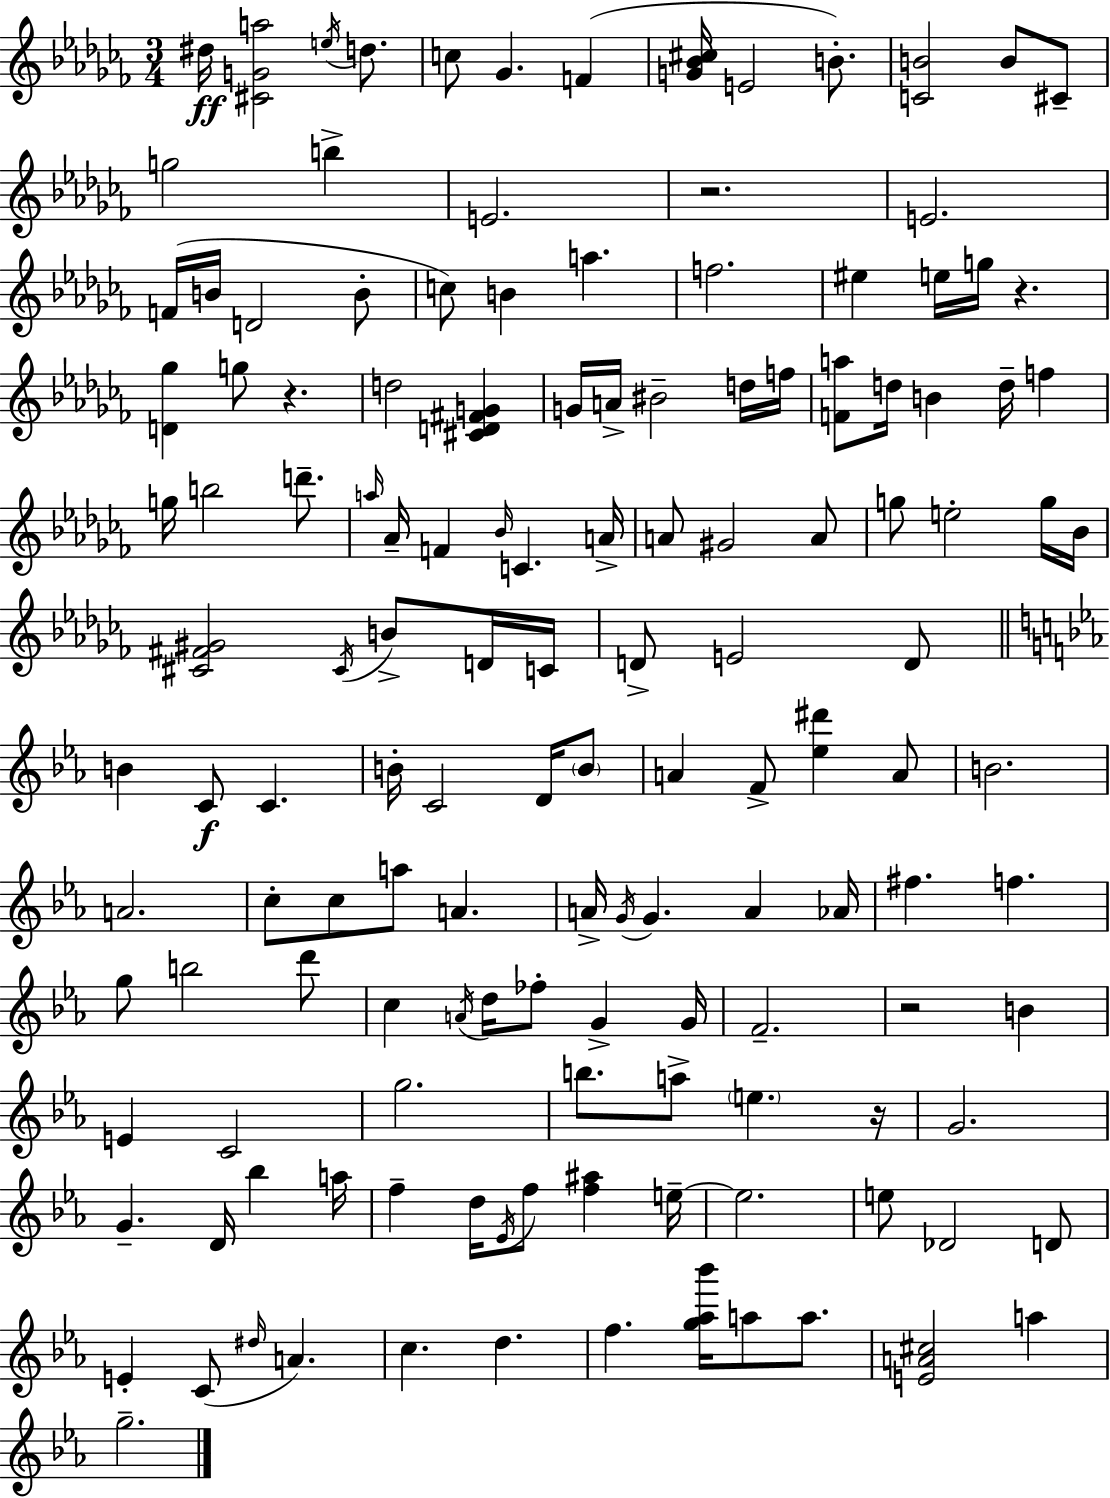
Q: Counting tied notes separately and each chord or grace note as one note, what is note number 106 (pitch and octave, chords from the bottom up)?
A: A5